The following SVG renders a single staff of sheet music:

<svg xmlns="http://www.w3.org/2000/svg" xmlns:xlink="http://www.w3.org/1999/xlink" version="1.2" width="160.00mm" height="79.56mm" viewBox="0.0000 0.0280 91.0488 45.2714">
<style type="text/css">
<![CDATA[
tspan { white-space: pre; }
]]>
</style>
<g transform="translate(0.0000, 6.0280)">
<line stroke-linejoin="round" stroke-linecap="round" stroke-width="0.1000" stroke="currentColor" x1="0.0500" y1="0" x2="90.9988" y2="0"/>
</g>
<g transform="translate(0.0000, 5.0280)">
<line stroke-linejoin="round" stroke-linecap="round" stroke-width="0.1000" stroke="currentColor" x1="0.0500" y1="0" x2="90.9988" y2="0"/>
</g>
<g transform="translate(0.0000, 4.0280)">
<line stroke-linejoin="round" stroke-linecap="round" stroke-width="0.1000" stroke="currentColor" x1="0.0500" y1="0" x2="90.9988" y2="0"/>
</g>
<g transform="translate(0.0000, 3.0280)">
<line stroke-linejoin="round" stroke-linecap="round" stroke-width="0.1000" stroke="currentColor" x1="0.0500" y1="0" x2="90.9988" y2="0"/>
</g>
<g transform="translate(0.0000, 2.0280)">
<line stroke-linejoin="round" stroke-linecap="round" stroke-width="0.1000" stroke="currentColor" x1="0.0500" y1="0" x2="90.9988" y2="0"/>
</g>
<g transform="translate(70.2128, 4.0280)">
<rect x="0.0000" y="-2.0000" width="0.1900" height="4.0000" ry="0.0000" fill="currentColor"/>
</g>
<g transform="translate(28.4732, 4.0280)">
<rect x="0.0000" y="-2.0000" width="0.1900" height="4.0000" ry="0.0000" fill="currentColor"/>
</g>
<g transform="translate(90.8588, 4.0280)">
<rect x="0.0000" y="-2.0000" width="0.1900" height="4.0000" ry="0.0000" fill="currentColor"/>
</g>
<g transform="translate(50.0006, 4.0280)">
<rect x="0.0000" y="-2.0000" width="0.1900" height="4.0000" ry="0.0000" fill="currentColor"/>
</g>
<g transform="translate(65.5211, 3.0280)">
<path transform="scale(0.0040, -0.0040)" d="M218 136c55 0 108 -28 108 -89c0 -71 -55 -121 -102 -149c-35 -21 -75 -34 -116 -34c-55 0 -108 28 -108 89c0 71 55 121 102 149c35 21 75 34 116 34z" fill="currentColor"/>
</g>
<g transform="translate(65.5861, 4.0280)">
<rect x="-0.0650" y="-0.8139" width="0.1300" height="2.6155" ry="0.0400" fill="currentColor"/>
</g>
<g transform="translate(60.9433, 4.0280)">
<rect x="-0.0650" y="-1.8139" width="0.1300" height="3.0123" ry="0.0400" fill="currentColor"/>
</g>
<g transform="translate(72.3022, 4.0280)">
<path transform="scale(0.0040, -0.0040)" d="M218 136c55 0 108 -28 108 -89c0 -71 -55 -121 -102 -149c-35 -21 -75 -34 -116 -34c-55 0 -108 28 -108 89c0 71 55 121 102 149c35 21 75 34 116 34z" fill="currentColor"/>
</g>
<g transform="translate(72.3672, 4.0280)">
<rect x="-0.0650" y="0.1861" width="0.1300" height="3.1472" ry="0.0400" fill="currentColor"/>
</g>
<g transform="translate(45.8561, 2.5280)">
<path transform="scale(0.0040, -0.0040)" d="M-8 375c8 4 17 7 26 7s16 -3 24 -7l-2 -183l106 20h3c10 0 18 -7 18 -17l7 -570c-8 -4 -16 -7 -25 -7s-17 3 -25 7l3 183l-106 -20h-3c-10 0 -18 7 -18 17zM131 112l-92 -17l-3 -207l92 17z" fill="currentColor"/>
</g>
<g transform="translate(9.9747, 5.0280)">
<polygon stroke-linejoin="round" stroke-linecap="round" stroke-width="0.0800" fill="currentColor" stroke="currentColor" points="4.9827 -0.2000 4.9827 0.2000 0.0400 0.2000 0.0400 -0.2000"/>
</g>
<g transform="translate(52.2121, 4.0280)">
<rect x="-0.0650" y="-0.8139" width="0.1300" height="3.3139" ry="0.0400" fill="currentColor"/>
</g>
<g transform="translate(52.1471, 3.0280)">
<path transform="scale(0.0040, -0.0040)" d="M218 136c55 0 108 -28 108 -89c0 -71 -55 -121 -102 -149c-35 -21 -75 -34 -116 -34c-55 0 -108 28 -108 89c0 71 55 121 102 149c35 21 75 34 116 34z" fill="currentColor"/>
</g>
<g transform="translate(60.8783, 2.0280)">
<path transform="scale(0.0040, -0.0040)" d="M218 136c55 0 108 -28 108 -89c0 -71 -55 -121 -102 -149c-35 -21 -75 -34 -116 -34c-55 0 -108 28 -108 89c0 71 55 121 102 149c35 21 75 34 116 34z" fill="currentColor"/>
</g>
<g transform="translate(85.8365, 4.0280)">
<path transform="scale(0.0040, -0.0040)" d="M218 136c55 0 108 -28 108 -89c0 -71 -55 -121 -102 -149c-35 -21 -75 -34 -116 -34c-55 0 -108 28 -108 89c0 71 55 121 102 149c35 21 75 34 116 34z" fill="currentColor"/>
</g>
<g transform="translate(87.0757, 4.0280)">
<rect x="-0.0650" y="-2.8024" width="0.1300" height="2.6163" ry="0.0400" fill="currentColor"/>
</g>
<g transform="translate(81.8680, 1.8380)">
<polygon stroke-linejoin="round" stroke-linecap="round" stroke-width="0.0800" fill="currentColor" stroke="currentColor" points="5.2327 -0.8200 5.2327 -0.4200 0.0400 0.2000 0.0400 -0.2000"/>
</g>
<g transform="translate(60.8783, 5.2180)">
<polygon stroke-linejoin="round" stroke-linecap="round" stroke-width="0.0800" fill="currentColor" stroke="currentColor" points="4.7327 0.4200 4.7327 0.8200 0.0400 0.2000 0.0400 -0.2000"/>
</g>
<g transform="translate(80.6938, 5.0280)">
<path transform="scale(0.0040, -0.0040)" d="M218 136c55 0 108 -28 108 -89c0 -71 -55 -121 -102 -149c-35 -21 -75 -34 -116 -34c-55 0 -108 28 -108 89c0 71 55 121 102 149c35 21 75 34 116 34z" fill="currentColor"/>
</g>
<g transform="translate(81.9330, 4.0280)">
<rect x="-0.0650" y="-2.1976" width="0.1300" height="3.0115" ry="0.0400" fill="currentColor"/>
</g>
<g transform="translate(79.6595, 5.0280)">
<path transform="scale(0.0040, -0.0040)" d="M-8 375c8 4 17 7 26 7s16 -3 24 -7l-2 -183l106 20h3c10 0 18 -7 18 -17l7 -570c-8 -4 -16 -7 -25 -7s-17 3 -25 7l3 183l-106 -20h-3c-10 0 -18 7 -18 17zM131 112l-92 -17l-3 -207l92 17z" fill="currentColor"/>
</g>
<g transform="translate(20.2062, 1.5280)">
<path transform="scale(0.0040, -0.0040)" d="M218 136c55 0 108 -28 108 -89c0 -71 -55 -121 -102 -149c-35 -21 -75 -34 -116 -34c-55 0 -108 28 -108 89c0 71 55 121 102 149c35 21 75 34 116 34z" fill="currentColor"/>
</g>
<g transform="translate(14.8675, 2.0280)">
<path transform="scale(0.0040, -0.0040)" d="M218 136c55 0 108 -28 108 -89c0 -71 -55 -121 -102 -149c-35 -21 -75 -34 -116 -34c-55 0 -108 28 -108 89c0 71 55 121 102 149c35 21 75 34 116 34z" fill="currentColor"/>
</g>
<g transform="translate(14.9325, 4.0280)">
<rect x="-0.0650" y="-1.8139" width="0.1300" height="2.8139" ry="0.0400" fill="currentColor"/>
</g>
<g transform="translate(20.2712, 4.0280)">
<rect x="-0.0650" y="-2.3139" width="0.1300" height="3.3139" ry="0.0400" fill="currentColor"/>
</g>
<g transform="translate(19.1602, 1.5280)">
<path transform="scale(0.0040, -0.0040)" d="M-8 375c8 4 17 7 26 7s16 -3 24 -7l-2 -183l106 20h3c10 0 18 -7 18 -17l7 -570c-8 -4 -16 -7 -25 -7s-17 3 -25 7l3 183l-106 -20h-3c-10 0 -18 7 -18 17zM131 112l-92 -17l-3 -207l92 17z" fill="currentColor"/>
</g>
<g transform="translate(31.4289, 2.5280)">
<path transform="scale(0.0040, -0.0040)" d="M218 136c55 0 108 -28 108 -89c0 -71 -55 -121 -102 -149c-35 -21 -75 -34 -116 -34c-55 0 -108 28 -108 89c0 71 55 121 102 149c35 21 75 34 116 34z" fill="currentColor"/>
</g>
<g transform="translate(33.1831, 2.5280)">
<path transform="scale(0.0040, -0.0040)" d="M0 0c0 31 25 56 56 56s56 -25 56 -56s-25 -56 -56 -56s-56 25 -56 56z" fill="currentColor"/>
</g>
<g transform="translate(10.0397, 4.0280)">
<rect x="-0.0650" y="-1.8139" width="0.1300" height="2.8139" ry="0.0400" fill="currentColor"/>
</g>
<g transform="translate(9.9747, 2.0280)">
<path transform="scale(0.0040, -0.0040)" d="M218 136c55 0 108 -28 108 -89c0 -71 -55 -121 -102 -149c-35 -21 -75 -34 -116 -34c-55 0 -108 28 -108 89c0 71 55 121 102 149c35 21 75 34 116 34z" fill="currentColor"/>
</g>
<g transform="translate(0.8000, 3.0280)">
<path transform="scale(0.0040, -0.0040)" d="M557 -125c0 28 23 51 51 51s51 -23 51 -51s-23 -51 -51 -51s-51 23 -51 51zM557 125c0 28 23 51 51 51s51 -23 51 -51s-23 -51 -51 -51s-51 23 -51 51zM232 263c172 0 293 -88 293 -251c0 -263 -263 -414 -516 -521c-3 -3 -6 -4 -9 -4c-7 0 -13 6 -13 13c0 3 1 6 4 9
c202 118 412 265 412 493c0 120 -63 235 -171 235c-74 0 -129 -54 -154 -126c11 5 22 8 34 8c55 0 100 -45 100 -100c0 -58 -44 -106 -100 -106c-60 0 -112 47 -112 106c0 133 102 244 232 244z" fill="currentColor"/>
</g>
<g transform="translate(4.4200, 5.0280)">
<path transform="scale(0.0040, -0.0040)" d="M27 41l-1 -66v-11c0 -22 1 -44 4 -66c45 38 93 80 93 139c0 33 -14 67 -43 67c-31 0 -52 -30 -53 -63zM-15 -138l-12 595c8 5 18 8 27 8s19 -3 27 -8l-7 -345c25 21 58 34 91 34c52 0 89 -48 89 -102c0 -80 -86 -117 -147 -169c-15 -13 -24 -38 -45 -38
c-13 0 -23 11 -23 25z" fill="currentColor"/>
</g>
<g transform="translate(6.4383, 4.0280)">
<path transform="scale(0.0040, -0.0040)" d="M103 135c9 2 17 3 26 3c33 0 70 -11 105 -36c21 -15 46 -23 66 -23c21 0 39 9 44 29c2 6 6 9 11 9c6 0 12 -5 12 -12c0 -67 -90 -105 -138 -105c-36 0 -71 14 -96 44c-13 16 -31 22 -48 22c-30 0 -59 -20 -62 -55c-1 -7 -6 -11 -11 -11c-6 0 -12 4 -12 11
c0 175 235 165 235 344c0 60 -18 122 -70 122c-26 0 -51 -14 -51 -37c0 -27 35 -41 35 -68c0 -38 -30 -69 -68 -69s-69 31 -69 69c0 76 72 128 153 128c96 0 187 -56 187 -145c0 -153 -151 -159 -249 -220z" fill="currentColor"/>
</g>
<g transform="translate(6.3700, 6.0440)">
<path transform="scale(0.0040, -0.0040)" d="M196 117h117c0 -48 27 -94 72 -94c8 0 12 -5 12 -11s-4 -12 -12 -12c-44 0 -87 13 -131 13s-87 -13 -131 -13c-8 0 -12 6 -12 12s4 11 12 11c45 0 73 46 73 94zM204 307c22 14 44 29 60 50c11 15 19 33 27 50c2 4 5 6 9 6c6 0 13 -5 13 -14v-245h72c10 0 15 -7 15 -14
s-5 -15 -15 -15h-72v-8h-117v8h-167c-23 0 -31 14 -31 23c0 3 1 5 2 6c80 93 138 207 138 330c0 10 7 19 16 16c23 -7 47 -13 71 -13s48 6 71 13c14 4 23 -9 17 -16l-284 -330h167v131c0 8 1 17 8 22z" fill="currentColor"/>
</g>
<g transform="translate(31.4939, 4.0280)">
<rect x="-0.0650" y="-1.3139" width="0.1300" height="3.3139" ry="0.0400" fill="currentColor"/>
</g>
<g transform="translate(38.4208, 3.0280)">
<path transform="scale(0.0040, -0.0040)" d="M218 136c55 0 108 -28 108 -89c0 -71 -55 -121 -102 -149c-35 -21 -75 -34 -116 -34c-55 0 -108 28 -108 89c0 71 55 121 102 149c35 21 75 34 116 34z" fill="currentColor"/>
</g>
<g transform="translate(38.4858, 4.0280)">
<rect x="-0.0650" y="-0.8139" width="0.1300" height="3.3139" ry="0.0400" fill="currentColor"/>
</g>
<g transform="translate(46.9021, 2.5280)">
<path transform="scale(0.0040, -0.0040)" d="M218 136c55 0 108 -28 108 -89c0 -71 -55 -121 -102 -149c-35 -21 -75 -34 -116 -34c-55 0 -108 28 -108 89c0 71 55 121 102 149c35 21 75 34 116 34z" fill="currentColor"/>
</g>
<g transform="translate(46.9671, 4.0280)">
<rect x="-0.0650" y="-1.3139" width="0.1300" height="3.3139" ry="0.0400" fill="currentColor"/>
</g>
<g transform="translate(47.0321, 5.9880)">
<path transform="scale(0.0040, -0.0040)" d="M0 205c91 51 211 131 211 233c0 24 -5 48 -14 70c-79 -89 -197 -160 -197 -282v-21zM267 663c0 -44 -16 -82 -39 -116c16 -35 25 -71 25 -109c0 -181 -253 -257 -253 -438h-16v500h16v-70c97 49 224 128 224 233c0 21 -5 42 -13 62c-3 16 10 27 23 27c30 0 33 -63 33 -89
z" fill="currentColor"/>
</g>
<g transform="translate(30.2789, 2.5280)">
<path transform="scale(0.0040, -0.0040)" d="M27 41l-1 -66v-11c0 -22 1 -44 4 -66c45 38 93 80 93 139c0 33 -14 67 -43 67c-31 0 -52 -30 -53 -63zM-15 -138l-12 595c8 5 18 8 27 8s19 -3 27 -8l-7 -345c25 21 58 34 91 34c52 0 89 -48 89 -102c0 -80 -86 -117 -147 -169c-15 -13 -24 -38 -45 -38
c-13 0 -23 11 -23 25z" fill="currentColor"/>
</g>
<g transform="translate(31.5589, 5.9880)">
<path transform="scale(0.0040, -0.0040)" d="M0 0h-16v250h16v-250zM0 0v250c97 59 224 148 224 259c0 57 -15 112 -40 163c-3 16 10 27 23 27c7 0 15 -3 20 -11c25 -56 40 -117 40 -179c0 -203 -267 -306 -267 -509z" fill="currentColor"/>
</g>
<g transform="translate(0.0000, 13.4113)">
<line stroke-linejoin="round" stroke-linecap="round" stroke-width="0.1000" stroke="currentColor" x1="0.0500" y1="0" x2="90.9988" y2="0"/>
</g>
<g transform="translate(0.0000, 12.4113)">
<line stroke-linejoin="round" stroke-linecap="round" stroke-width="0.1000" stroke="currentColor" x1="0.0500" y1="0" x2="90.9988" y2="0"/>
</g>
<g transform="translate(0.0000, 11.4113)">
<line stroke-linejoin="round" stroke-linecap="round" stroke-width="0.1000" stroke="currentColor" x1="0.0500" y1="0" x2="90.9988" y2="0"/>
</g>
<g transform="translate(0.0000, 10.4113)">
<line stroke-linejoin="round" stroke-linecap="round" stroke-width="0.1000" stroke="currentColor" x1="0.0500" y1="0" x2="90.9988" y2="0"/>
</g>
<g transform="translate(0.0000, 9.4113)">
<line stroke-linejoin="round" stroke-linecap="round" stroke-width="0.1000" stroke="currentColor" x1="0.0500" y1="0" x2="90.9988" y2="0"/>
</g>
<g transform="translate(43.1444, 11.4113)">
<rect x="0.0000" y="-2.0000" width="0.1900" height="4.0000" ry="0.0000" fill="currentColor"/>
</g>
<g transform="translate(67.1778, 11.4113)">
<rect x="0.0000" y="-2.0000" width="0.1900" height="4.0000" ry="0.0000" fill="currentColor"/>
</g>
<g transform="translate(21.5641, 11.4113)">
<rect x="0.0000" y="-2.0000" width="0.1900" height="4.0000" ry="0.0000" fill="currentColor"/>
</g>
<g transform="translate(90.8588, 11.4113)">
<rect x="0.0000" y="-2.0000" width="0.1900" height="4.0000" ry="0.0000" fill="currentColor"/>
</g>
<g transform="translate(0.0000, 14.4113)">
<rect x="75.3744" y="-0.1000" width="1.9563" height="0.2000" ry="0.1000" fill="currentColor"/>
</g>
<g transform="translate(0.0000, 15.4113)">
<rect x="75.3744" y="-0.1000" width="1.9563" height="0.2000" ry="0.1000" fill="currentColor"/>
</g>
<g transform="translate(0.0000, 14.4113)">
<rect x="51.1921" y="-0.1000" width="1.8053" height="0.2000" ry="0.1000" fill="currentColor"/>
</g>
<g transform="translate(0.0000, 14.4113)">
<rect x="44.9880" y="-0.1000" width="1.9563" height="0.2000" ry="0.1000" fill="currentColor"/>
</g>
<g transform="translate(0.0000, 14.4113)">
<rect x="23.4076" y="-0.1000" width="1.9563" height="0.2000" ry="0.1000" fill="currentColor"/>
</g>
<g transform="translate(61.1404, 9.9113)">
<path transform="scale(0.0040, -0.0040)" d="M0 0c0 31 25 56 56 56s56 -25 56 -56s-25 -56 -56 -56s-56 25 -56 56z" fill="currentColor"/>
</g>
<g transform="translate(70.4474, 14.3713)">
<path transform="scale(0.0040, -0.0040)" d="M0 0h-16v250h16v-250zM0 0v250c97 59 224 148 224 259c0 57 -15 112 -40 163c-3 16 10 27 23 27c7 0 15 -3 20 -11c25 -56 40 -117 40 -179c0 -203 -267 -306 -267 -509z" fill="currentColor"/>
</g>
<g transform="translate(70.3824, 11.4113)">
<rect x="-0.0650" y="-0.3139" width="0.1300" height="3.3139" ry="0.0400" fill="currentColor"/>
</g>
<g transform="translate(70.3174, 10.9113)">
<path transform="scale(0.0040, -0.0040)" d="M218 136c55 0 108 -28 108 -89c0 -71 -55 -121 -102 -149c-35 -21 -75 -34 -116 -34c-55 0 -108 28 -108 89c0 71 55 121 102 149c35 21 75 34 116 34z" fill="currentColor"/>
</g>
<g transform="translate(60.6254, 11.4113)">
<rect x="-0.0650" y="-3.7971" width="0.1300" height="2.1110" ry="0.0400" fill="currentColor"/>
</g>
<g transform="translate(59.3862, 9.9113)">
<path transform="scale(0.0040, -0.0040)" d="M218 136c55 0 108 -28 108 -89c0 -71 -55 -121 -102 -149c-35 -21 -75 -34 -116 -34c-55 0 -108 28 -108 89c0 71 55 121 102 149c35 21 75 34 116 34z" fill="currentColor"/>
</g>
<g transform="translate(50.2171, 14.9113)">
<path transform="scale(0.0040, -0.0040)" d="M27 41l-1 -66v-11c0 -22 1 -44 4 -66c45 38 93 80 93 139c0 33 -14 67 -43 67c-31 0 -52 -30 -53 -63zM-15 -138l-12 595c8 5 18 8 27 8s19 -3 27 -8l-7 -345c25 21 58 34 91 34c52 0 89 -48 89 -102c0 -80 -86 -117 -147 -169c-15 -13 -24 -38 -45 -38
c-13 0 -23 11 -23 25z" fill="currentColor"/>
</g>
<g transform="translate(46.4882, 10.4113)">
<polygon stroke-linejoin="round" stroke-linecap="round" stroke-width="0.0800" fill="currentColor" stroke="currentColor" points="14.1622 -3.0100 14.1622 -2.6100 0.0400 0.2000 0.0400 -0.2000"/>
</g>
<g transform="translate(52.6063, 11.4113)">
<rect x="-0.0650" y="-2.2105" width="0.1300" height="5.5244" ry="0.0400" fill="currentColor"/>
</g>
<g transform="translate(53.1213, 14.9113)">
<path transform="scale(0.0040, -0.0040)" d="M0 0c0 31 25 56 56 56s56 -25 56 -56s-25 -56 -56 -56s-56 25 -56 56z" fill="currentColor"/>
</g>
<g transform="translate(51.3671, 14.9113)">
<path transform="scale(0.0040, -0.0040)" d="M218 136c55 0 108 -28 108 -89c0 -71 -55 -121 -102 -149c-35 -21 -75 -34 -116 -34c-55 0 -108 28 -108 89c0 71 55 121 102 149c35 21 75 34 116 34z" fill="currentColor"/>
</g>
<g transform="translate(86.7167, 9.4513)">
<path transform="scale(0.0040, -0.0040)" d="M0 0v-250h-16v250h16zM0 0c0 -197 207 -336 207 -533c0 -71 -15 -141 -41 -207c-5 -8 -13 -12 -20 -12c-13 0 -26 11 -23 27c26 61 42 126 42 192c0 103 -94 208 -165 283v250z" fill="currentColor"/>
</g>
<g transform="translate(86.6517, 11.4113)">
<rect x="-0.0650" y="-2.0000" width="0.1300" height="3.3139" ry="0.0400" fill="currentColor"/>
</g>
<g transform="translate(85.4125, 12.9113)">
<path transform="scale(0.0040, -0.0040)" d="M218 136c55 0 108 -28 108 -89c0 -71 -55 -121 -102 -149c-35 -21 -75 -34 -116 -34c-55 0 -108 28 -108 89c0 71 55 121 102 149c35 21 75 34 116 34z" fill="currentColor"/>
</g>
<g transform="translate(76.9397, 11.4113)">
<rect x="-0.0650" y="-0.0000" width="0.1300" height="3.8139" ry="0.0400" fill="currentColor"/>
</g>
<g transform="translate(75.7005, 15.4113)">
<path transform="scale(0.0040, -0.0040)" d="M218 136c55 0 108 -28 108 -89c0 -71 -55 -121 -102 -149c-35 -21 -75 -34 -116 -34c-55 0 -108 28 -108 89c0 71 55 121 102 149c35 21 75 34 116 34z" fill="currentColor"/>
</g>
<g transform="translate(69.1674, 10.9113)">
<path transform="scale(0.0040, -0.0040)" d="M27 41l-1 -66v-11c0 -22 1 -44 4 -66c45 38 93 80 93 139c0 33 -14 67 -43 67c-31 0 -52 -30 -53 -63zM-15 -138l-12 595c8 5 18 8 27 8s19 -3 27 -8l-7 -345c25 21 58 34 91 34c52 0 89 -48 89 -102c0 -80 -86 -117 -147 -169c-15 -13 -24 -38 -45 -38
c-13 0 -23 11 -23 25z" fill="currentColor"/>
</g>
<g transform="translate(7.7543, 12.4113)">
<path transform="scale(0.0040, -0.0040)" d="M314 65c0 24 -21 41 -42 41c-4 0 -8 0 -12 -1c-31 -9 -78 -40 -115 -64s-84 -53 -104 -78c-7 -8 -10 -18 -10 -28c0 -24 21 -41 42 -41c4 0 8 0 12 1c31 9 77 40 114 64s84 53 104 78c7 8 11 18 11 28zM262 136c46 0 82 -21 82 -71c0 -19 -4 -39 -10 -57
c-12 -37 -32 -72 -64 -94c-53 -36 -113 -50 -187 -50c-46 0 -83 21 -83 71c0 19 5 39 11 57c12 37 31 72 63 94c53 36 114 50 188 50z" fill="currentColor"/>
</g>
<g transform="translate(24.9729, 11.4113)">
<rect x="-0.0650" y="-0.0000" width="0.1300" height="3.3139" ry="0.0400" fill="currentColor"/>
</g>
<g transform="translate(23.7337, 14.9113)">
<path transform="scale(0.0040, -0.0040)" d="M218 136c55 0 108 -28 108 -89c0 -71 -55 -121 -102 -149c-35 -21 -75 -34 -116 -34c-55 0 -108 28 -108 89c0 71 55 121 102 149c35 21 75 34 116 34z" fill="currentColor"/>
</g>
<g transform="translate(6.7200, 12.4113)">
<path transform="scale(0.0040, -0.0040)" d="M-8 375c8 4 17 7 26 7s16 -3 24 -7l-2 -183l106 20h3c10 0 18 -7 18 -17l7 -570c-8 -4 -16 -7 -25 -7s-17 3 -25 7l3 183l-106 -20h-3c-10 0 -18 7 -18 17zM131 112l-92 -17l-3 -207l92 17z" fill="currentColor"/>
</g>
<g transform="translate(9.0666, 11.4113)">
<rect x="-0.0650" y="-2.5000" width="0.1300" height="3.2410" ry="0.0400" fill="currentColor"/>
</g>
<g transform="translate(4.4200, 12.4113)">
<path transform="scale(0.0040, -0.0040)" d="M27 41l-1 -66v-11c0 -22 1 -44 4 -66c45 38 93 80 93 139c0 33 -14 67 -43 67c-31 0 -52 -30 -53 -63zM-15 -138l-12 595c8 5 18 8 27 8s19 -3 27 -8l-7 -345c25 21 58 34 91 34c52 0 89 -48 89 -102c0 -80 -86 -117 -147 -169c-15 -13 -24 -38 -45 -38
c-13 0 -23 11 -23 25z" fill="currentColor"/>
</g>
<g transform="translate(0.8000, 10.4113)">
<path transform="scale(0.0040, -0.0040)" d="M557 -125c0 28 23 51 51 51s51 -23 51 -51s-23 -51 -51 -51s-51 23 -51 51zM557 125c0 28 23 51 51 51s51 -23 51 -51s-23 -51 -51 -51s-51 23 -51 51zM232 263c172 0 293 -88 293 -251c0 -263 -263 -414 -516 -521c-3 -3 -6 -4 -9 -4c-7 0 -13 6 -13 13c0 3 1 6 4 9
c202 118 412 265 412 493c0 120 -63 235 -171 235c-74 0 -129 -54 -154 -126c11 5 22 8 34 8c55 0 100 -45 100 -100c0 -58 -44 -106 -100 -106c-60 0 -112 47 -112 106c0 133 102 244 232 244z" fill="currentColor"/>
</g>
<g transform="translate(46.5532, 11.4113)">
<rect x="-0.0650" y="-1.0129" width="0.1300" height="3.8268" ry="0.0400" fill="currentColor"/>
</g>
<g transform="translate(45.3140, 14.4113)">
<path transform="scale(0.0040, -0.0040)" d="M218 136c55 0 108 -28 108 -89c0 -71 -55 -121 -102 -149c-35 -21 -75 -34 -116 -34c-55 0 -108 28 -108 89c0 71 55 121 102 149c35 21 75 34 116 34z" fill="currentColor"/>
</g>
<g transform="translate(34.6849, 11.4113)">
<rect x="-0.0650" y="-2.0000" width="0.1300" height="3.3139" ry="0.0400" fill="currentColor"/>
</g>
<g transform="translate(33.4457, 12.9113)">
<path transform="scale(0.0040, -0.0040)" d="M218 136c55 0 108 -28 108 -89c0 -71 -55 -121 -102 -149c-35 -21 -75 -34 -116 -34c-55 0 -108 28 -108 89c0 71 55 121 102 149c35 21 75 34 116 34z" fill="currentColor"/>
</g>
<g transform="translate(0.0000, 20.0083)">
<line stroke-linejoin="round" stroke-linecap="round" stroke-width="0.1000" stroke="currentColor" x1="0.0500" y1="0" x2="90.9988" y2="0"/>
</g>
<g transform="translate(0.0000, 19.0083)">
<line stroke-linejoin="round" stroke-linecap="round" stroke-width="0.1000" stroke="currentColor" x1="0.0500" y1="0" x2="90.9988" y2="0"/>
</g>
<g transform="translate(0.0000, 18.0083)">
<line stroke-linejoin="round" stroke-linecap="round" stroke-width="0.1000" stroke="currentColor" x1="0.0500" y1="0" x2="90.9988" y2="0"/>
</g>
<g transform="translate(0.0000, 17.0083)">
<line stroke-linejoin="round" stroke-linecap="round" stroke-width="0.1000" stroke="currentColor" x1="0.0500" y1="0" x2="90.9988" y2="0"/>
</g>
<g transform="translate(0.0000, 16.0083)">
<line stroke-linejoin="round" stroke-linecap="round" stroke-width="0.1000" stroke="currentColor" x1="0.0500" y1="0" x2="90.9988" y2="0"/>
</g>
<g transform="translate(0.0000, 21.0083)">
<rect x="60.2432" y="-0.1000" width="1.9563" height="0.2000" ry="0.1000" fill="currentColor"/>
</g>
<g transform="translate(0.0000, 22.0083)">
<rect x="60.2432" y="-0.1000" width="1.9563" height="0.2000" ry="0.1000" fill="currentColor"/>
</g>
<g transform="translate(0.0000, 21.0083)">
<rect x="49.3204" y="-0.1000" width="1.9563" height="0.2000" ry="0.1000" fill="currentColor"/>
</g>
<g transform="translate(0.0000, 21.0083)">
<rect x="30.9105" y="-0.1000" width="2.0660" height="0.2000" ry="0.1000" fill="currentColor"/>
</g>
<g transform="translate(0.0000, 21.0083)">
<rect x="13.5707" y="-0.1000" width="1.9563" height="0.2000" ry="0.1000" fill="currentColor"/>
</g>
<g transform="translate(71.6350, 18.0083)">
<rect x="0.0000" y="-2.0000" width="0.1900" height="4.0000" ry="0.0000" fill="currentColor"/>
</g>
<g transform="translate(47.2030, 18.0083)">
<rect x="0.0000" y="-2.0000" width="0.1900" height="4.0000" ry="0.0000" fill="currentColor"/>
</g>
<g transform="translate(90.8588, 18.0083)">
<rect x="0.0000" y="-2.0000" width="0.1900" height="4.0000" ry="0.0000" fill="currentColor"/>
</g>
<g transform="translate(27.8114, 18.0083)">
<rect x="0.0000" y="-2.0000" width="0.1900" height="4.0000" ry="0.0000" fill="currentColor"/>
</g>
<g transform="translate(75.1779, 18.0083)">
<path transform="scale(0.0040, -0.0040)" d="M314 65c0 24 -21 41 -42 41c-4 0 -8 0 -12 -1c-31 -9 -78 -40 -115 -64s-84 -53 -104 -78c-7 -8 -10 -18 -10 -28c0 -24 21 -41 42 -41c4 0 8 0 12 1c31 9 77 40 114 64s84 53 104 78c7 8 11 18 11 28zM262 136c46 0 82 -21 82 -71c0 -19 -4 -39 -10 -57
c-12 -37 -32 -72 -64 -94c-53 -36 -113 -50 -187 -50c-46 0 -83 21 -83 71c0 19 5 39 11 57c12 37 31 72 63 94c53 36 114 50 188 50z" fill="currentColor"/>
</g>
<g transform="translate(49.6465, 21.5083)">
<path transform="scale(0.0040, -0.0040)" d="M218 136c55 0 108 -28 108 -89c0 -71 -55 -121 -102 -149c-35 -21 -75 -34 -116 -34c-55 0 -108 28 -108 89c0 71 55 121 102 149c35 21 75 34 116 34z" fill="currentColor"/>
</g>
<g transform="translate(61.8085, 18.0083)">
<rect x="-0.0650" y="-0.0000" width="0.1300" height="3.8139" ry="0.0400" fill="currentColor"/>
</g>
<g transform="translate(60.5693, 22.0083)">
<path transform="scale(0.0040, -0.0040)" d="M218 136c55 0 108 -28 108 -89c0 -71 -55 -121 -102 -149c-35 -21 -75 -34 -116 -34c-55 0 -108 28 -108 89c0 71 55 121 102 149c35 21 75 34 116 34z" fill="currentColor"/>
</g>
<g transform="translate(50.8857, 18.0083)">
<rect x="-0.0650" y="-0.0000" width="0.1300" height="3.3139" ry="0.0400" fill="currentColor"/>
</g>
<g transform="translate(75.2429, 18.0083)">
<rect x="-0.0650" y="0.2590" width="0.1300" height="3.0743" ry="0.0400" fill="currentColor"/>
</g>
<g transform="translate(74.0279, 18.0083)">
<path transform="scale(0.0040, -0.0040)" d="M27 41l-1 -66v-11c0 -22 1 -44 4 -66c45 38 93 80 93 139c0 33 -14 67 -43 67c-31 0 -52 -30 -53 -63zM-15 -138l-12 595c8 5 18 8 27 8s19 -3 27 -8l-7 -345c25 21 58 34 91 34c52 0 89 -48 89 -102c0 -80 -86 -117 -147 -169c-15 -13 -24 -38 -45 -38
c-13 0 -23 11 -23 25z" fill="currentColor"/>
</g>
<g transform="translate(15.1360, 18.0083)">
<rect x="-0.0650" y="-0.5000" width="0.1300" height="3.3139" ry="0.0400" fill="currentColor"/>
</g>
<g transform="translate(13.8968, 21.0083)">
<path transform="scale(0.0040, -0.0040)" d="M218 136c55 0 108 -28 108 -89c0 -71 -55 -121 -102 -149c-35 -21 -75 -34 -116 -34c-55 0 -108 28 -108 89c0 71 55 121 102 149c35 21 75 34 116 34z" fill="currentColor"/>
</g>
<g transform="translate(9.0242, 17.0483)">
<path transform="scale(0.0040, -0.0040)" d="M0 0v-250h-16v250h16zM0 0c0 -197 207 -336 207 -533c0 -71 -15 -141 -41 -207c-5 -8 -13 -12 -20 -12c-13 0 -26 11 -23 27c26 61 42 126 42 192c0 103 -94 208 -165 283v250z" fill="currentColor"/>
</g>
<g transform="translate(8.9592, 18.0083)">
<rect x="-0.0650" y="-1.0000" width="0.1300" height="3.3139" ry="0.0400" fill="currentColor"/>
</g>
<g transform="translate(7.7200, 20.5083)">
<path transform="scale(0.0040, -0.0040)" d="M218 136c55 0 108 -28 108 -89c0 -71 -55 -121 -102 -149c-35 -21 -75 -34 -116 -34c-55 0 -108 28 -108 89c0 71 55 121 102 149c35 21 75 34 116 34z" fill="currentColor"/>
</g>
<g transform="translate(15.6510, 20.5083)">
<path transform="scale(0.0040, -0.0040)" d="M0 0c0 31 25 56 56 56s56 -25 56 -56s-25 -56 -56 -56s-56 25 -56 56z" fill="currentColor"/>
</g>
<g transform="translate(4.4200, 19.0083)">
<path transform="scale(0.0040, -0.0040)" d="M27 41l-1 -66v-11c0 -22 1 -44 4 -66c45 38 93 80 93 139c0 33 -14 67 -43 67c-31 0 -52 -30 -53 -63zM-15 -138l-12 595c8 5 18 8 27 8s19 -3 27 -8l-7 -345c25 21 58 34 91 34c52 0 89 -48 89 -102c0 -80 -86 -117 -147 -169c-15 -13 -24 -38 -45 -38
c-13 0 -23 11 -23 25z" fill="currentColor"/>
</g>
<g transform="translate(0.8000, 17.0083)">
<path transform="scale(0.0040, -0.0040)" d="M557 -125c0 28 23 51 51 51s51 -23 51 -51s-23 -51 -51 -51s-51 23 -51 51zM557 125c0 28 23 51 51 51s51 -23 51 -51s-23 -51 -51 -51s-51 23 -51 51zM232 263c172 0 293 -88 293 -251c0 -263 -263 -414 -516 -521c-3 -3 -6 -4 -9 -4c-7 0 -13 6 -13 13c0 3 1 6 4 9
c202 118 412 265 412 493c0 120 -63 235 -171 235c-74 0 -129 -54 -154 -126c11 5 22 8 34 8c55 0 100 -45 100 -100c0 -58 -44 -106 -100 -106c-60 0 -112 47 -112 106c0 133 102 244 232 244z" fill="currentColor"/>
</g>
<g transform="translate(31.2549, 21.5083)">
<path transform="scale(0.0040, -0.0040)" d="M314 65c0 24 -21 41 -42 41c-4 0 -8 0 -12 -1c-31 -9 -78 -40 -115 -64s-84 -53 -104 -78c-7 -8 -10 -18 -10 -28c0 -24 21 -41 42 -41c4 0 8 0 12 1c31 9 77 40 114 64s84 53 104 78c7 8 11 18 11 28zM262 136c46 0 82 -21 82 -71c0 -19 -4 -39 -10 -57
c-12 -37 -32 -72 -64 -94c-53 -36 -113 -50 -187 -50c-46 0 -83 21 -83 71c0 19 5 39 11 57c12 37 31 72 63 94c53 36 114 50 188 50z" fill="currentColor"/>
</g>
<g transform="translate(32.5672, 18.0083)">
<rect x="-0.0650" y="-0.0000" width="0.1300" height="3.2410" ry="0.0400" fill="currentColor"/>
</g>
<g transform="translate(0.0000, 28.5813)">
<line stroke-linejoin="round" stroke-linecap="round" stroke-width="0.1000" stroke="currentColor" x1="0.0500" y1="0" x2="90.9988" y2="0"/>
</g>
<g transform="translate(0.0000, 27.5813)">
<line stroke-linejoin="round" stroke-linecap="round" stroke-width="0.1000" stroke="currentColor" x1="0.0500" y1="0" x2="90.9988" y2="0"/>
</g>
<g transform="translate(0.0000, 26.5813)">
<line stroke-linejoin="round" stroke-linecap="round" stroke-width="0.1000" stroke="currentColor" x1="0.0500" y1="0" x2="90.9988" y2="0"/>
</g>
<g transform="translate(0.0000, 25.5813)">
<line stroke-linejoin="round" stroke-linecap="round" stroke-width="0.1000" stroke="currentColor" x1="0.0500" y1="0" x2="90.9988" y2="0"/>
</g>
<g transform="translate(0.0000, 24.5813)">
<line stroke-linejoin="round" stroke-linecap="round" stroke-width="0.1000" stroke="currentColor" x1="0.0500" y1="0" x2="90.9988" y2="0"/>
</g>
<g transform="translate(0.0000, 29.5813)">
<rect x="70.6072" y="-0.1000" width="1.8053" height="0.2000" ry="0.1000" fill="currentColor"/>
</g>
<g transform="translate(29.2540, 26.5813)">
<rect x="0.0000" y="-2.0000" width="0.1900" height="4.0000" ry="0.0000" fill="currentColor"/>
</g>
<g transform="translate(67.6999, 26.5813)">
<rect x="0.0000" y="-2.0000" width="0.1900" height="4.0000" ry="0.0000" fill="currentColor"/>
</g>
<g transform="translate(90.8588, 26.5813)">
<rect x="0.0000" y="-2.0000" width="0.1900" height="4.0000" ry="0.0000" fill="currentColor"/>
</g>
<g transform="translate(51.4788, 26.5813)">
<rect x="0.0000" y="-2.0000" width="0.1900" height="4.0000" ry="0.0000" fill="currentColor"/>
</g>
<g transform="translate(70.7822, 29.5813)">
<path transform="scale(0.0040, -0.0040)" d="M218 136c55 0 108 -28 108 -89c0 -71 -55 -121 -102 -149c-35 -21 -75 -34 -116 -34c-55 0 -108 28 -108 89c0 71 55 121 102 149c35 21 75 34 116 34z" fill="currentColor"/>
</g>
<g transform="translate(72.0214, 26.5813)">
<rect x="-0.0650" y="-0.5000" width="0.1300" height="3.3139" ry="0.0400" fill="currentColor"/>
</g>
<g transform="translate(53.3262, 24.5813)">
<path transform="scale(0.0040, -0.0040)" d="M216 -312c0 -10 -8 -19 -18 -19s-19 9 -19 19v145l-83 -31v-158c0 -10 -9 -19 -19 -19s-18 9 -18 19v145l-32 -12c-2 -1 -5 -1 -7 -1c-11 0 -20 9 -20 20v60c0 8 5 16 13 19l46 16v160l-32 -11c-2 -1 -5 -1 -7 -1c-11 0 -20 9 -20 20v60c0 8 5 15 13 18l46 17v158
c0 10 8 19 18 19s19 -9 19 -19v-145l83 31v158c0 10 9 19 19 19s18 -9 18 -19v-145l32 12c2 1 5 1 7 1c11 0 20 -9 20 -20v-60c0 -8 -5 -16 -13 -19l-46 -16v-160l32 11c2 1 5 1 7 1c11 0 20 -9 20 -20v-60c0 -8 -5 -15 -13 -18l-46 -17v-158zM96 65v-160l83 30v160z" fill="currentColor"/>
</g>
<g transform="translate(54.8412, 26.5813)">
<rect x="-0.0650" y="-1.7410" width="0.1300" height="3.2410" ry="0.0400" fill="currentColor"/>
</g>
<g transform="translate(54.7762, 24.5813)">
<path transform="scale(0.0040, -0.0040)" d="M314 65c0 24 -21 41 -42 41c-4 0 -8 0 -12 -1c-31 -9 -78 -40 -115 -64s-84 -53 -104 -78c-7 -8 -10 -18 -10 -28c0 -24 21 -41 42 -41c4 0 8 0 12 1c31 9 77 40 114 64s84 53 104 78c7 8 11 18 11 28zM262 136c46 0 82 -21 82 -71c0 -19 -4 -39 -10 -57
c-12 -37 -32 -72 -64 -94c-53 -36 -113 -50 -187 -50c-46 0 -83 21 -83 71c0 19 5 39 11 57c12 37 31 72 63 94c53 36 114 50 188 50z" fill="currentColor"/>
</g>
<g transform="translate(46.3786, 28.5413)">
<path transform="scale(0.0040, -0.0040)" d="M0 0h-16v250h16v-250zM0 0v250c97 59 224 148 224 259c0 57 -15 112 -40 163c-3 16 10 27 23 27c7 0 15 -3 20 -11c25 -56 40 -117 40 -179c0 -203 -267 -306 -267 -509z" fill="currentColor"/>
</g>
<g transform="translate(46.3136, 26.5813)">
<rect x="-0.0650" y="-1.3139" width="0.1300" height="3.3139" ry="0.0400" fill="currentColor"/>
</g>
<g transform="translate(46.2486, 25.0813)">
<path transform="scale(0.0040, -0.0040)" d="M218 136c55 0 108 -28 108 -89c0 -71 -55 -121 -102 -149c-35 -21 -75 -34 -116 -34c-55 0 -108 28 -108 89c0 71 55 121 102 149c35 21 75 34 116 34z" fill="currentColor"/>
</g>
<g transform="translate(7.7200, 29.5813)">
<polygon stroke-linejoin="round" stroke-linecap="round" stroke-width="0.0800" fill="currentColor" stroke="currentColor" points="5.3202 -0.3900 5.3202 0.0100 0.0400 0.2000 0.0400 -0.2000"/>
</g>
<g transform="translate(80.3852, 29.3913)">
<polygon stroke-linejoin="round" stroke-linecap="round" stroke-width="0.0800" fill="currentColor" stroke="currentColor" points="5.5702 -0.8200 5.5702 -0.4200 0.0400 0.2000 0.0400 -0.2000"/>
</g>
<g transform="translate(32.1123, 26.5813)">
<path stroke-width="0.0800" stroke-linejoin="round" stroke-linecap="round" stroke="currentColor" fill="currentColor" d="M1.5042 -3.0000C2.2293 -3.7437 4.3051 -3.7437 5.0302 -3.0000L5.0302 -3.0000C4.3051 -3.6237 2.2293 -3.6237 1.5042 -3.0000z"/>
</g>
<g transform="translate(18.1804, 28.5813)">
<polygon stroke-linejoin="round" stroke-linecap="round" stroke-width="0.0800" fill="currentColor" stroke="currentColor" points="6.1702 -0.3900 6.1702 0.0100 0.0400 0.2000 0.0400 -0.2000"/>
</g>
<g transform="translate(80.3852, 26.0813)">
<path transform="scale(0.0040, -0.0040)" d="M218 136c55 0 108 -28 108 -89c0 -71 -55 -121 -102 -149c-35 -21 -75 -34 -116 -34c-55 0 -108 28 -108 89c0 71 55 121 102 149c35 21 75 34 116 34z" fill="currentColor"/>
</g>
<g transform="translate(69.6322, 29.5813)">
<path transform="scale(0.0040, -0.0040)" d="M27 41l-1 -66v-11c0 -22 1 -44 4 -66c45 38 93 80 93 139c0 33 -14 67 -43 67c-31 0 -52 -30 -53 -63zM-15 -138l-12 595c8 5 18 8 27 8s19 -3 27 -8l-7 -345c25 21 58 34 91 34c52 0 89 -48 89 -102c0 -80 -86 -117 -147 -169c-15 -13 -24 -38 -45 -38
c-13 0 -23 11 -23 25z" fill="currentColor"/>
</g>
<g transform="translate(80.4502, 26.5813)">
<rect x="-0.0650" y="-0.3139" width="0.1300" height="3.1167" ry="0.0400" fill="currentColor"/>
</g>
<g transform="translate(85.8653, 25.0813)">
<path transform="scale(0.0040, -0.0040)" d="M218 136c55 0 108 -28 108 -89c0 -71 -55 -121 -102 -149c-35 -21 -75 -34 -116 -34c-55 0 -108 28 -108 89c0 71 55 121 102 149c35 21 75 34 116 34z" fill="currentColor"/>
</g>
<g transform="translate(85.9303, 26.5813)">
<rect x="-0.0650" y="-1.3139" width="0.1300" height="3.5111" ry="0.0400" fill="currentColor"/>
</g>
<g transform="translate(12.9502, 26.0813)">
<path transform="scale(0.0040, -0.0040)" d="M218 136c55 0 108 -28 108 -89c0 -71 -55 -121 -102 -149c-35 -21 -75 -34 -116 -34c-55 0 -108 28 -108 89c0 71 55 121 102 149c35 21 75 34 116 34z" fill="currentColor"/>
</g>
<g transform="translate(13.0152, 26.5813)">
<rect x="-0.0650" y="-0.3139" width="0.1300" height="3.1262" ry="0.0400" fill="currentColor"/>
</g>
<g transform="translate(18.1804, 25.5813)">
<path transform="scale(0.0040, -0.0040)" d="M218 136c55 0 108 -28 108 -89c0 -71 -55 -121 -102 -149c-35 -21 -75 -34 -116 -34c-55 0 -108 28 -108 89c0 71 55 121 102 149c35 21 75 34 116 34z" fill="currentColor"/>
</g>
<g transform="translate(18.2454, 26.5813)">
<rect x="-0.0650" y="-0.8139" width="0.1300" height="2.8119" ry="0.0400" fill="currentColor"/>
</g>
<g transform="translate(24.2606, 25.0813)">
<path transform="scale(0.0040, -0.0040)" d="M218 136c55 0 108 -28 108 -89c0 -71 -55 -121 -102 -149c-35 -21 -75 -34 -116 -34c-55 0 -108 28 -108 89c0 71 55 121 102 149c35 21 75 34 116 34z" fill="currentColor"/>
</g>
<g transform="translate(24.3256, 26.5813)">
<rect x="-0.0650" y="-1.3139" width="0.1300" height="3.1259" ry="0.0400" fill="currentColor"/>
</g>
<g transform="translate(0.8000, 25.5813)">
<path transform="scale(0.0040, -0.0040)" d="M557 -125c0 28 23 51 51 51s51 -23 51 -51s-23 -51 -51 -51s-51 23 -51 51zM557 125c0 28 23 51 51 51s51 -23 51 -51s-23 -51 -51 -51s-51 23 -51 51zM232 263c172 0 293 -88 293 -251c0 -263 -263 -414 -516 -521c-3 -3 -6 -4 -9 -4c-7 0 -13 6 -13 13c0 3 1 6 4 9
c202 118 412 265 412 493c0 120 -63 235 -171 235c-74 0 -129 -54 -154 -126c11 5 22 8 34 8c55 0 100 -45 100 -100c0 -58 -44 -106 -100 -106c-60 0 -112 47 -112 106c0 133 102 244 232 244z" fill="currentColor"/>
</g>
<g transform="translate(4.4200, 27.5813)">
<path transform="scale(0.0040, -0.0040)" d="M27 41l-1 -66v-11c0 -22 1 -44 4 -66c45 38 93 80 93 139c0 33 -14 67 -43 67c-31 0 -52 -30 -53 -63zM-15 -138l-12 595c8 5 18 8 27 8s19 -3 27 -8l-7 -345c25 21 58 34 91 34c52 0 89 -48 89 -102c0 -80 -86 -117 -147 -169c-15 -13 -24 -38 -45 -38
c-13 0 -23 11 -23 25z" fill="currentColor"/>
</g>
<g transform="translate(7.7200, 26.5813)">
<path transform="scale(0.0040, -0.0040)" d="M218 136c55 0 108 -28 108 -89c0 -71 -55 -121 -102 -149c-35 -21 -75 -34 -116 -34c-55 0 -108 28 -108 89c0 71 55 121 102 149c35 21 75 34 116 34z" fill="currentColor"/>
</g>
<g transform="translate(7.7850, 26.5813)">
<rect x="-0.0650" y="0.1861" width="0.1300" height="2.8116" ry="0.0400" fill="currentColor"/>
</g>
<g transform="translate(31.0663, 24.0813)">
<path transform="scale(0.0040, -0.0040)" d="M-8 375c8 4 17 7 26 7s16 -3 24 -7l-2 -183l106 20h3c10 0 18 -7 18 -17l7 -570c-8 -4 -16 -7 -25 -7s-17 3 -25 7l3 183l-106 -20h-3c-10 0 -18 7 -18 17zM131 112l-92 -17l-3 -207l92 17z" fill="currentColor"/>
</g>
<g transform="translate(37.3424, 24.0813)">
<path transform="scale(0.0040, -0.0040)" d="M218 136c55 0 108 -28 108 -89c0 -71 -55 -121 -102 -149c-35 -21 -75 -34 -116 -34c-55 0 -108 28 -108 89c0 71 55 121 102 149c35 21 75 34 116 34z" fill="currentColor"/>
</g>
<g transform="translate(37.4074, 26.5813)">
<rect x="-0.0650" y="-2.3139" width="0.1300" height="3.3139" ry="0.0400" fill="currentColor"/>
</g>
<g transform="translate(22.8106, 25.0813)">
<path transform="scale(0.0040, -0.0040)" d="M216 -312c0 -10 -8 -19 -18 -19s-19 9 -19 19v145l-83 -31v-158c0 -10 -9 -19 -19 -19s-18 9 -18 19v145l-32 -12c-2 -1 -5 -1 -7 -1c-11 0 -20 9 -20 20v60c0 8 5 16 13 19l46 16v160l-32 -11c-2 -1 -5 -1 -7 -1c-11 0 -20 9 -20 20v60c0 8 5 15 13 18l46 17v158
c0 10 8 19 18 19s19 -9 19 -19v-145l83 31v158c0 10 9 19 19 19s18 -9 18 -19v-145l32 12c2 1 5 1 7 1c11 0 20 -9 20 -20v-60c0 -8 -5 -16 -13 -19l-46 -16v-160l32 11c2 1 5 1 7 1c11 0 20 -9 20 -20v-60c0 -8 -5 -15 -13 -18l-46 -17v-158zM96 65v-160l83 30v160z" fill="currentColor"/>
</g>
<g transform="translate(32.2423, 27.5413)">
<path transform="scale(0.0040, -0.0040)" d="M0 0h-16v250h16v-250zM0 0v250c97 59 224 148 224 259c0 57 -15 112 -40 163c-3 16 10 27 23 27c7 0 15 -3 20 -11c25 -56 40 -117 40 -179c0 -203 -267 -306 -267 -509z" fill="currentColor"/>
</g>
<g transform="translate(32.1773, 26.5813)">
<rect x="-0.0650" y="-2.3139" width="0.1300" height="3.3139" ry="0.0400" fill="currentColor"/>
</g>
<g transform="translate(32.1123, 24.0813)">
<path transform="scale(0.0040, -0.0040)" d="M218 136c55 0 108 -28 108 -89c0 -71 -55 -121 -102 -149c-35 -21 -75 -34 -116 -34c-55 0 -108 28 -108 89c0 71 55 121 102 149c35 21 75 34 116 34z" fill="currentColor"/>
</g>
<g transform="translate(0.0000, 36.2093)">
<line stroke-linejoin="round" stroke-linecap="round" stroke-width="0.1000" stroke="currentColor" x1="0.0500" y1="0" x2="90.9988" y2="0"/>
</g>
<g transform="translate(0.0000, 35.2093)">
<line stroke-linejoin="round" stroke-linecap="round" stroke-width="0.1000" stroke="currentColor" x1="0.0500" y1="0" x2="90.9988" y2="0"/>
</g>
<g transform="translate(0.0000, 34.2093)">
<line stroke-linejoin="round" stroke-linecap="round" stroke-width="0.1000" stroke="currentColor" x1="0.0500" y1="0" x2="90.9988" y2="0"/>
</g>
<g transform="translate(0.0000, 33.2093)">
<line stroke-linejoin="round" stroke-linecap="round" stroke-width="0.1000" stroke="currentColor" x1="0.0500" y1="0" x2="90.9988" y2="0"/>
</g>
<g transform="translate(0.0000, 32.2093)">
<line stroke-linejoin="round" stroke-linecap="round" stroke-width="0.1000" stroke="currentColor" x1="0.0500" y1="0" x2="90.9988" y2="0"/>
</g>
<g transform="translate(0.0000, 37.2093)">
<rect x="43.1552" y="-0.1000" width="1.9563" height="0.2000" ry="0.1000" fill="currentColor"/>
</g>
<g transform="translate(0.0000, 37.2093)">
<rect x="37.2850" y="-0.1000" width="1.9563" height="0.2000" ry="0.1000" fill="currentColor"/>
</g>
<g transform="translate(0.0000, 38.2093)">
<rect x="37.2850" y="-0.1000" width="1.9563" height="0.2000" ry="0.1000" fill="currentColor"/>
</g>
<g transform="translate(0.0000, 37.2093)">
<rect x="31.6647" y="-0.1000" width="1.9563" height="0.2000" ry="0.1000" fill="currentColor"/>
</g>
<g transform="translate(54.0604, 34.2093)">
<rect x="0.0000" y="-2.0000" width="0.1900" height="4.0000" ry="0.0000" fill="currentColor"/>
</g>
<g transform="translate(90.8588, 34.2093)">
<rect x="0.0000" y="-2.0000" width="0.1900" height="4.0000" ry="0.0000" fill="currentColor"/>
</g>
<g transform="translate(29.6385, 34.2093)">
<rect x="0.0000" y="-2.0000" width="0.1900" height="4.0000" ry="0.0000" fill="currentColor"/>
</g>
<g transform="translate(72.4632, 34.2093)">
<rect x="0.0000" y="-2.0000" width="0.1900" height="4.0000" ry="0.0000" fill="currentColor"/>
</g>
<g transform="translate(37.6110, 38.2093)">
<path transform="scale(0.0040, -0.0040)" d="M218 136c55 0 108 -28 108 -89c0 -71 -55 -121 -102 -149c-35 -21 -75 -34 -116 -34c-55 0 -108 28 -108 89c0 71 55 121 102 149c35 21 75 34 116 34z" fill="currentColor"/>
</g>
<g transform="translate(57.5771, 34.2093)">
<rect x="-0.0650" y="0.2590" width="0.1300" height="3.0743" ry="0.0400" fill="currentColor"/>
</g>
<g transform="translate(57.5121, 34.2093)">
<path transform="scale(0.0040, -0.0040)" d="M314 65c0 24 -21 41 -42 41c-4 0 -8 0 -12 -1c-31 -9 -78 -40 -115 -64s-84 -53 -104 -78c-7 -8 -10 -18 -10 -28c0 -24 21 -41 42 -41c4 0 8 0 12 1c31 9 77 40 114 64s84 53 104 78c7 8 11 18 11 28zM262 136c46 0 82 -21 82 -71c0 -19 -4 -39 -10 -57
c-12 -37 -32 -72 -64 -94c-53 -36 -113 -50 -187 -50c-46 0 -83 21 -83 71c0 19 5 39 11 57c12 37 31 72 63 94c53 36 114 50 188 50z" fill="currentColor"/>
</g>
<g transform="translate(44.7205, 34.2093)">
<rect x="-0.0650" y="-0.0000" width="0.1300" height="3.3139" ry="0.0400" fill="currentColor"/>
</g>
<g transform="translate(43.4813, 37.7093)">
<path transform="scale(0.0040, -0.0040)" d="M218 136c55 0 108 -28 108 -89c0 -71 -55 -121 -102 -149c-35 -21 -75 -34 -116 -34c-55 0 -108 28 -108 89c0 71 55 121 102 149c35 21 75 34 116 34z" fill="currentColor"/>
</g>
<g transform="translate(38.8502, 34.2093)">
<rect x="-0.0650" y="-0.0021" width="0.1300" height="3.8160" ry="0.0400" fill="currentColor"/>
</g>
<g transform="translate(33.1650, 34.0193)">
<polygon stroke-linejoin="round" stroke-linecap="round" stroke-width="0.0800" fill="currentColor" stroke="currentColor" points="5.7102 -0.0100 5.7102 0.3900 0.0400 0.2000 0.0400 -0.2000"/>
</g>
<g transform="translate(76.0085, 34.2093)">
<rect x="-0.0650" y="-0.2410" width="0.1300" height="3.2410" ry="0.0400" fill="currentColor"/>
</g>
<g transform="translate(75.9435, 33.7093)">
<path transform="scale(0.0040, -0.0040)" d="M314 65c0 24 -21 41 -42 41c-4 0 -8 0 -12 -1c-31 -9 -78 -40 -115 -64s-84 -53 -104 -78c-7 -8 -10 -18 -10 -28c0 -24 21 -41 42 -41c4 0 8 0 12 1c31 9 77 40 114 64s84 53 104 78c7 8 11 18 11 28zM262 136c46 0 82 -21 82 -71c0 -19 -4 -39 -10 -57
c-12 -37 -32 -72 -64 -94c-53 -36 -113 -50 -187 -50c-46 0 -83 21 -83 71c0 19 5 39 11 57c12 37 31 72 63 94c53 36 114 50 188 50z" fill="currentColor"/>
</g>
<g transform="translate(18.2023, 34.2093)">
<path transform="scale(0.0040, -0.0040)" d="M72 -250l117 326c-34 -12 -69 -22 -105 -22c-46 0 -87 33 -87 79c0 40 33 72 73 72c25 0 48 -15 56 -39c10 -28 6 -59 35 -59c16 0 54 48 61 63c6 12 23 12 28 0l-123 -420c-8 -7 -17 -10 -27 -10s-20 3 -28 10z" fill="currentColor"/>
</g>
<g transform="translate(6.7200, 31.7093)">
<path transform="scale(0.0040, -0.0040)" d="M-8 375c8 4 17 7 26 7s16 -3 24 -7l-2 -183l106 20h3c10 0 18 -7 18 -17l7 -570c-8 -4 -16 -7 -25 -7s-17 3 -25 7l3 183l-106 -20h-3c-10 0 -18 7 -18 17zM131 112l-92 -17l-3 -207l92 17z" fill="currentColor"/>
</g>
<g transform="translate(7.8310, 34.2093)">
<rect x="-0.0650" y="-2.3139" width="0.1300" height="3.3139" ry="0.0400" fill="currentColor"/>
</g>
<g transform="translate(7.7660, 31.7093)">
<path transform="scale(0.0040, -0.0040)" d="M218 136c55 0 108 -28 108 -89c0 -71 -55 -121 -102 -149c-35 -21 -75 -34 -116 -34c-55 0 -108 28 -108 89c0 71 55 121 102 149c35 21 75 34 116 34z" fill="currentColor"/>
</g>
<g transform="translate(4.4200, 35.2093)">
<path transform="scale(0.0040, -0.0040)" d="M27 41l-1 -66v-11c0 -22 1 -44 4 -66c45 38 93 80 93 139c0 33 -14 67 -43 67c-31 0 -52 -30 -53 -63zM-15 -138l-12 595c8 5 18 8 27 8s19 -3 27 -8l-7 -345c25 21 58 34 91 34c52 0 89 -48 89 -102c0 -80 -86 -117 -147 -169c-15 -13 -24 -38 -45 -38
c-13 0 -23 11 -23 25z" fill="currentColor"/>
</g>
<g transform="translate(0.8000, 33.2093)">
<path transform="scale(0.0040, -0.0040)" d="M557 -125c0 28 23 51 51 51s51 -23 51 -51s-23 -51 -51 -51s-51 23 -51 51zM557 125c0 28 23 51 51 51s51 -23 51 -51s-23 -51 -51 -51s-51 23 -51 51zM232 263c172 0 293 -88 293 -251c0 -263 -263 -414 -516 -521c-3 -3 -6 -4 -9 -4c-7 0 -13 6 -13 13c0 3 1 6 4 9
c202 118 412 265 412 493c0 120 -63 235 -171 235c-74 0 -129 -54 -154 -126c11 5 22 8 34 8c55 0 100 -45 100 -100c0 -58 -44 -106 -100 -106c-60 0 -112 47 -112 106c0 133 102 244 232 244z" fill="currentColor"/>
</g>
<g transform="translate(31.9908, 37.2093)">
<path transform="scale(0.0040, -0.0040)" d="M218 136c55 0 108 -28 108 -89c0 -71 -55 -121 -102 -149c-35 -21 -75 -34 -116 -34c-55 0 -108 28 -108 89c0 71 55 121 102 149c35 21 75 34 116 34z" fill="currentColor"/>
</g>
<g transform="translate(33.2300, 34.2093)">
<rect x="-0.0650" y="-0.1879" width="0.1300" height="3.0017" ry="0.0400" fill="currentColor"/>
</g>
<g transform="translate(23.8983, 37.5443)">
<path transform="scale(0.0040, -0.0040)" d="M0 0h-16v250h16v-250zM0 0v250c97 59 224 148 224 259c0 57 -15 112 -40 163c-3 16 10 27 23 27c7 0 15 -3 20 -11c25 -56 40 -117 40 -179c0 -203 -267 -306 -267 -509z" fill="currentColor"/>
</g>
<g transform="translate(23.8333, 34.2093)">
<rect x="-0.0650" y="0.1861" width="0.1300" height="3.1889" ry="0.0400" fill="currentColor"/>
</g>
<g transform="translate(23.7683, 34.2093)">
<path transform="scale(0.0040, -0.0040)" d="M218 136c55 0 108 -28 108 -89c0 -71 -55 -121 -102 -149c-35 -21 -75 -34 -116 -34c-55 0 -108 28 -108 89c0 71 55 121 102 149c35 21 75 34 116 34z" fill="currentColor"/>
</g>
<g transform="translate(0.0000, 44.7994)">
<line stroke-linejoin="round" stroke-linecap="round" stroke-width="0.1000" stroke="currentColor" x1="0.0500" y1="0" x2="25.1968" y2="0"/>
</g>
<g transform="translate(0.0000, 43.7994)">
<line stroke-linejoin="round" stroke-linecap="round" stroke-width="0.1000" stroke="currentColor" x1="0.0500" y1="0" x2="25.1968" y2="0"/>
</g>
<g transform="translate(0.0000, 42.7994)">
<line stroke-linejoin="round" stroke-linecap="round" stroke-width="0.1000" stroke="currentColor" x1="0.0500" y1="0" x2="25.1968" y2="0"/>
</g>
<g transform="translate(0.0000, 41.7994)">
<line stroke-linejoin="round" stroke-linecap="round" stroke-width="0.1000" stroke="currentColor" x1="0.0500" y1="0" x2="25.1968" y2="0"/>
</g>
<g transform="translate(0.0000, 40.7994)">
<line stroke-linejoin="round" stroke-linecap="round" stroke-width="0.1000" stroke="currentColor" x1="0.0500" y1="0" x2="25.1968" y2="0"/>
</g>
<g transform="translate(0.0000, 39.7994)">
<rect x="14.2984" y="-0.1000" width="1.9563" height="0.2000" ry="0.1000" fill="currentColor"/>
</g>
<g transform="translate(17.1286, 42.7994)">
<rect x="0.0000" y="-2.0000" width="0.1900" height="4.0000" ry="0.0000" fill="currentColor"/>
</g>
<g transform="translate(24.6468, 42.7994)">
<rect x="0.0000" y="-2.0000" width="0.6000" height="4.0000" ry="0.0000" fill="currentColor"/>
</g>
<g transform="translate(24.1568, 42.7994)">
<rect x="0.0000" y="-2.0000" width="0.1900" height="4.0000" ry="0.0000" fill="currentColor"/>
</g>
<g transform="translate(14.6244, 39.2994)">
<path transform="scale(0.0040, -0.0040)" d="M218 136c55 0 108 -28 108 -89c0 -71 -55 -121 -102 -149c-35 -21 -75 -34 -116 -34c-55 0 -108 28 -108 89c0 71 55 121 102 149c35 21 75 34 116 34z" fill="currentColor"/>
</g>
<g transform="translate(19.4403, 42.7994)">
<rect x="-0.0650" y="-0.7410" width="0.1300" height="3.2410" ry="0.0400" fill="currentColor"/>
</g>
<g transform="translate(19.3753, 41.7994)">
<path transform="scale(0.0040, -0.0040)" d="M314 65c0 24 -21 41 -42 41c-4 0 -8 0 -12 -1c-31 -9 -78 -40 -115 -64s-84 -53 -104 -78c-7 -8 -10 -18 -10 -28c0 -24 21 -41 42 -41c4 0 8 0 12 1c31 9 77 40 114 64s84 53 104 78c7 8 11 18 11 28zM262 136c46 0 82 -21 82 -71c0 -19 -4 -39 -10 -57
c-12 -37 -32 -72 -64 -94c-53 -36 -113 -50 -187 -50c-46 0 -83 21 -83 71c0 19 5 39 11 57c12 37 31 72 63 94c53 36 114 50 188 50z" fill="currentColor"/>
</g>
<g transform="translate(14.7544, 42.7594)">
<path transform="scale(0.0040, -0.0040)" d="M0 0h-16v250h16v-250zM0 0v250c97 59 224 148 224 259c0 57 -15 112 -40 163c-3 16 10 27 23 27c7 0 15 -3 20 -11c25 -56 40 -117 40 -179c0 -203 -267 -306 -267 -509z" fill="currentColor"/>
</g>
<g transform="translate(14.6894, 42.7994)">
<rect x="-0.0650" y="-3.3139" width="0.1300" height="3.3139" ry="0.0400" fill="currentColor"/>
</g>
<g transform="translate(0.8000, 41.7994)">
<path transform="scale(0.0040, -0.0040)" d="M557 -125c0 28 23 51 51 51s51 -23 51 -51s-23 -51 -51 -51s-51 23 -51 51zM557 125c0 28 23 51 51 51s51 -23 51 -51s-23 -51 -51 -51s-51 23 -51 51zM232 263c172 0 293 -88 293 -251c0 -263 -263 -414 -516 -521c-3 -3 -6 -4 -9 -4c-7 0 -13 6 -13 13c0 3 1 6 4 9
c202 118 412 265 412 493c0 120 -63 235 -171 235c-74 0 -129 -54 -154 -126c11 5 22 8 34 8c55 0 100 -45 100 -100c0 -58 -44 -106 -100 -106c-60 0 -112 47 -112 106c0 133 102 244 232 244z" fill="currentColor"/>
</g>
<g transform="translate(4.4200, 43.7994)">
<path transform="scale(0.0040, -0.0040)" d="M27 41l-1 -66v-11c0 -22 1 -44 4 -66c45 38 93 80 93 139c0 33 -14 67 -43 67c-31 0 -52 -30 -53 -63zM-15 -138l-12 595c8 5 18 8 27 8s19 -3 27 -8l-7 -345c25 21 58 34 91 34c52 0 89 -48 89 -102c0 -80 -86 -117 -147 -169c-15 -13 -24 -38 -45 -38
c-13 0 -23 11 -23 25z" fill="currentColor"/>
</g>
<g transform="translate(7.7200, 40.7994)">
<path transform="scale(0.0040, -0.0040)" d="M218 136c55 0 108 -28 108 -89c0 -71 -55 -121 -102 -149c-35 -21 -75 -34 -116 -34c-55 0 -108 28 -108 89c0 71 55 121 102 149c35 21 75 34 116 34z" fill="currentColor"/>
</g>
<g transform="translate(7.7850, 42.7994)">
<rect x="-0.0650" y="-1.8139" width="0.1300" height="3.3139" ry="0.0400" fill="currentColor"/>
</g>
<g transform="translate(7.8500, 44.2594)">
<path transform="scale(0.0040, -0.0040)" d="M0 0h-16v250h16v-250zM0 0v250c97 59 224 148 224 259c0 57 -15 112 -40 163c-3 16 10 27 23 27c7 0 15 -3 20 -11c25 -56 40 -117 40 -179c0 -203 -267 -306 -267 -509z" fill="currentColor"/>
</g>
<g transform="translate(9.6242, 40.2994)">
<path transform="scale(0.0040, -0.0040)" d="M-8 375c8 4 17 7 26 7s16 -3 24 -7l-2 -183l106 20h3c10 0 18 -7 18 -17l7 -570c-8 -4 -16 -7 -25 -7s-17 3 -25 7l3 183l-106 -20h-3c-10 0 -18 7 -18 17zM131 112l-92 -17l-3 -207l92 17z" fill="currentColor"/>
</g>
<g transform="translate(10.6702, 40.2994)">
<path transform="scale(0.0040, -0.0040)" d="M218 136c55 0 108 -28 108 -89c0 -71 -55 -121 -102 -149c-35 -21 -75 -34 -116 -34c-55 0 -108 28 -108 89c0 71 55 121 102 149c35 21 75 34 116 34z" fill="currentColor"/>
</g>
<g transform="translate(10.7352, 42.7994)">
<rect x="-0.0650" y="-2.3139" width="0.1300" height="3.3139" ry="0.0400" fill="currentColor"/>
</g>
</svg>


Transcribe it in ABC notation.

X:1
T:
M:2/4
L:1/8
K:F clef=bass
A, A, =B,2 | _G,3/2 F,2 =G,/2 | F,2 A, F, | D,2 =B,, D, |
=B,,4 | D,,2 A,,2 | E,, _D,,3/2 G,3/2 | _E, C,,2 A,, |
F,, E,,3 | D,,4 | D,,2 C,,2 | _D,4 |
D, E, F, ^G, | =B,- =B,2 G, | ^A,4 | _E,,2 =E, G, |
=B,2 z D, | E,, C,, D,,2 | D,4 | E,4 |
A, =B,2 D | F,4 |]